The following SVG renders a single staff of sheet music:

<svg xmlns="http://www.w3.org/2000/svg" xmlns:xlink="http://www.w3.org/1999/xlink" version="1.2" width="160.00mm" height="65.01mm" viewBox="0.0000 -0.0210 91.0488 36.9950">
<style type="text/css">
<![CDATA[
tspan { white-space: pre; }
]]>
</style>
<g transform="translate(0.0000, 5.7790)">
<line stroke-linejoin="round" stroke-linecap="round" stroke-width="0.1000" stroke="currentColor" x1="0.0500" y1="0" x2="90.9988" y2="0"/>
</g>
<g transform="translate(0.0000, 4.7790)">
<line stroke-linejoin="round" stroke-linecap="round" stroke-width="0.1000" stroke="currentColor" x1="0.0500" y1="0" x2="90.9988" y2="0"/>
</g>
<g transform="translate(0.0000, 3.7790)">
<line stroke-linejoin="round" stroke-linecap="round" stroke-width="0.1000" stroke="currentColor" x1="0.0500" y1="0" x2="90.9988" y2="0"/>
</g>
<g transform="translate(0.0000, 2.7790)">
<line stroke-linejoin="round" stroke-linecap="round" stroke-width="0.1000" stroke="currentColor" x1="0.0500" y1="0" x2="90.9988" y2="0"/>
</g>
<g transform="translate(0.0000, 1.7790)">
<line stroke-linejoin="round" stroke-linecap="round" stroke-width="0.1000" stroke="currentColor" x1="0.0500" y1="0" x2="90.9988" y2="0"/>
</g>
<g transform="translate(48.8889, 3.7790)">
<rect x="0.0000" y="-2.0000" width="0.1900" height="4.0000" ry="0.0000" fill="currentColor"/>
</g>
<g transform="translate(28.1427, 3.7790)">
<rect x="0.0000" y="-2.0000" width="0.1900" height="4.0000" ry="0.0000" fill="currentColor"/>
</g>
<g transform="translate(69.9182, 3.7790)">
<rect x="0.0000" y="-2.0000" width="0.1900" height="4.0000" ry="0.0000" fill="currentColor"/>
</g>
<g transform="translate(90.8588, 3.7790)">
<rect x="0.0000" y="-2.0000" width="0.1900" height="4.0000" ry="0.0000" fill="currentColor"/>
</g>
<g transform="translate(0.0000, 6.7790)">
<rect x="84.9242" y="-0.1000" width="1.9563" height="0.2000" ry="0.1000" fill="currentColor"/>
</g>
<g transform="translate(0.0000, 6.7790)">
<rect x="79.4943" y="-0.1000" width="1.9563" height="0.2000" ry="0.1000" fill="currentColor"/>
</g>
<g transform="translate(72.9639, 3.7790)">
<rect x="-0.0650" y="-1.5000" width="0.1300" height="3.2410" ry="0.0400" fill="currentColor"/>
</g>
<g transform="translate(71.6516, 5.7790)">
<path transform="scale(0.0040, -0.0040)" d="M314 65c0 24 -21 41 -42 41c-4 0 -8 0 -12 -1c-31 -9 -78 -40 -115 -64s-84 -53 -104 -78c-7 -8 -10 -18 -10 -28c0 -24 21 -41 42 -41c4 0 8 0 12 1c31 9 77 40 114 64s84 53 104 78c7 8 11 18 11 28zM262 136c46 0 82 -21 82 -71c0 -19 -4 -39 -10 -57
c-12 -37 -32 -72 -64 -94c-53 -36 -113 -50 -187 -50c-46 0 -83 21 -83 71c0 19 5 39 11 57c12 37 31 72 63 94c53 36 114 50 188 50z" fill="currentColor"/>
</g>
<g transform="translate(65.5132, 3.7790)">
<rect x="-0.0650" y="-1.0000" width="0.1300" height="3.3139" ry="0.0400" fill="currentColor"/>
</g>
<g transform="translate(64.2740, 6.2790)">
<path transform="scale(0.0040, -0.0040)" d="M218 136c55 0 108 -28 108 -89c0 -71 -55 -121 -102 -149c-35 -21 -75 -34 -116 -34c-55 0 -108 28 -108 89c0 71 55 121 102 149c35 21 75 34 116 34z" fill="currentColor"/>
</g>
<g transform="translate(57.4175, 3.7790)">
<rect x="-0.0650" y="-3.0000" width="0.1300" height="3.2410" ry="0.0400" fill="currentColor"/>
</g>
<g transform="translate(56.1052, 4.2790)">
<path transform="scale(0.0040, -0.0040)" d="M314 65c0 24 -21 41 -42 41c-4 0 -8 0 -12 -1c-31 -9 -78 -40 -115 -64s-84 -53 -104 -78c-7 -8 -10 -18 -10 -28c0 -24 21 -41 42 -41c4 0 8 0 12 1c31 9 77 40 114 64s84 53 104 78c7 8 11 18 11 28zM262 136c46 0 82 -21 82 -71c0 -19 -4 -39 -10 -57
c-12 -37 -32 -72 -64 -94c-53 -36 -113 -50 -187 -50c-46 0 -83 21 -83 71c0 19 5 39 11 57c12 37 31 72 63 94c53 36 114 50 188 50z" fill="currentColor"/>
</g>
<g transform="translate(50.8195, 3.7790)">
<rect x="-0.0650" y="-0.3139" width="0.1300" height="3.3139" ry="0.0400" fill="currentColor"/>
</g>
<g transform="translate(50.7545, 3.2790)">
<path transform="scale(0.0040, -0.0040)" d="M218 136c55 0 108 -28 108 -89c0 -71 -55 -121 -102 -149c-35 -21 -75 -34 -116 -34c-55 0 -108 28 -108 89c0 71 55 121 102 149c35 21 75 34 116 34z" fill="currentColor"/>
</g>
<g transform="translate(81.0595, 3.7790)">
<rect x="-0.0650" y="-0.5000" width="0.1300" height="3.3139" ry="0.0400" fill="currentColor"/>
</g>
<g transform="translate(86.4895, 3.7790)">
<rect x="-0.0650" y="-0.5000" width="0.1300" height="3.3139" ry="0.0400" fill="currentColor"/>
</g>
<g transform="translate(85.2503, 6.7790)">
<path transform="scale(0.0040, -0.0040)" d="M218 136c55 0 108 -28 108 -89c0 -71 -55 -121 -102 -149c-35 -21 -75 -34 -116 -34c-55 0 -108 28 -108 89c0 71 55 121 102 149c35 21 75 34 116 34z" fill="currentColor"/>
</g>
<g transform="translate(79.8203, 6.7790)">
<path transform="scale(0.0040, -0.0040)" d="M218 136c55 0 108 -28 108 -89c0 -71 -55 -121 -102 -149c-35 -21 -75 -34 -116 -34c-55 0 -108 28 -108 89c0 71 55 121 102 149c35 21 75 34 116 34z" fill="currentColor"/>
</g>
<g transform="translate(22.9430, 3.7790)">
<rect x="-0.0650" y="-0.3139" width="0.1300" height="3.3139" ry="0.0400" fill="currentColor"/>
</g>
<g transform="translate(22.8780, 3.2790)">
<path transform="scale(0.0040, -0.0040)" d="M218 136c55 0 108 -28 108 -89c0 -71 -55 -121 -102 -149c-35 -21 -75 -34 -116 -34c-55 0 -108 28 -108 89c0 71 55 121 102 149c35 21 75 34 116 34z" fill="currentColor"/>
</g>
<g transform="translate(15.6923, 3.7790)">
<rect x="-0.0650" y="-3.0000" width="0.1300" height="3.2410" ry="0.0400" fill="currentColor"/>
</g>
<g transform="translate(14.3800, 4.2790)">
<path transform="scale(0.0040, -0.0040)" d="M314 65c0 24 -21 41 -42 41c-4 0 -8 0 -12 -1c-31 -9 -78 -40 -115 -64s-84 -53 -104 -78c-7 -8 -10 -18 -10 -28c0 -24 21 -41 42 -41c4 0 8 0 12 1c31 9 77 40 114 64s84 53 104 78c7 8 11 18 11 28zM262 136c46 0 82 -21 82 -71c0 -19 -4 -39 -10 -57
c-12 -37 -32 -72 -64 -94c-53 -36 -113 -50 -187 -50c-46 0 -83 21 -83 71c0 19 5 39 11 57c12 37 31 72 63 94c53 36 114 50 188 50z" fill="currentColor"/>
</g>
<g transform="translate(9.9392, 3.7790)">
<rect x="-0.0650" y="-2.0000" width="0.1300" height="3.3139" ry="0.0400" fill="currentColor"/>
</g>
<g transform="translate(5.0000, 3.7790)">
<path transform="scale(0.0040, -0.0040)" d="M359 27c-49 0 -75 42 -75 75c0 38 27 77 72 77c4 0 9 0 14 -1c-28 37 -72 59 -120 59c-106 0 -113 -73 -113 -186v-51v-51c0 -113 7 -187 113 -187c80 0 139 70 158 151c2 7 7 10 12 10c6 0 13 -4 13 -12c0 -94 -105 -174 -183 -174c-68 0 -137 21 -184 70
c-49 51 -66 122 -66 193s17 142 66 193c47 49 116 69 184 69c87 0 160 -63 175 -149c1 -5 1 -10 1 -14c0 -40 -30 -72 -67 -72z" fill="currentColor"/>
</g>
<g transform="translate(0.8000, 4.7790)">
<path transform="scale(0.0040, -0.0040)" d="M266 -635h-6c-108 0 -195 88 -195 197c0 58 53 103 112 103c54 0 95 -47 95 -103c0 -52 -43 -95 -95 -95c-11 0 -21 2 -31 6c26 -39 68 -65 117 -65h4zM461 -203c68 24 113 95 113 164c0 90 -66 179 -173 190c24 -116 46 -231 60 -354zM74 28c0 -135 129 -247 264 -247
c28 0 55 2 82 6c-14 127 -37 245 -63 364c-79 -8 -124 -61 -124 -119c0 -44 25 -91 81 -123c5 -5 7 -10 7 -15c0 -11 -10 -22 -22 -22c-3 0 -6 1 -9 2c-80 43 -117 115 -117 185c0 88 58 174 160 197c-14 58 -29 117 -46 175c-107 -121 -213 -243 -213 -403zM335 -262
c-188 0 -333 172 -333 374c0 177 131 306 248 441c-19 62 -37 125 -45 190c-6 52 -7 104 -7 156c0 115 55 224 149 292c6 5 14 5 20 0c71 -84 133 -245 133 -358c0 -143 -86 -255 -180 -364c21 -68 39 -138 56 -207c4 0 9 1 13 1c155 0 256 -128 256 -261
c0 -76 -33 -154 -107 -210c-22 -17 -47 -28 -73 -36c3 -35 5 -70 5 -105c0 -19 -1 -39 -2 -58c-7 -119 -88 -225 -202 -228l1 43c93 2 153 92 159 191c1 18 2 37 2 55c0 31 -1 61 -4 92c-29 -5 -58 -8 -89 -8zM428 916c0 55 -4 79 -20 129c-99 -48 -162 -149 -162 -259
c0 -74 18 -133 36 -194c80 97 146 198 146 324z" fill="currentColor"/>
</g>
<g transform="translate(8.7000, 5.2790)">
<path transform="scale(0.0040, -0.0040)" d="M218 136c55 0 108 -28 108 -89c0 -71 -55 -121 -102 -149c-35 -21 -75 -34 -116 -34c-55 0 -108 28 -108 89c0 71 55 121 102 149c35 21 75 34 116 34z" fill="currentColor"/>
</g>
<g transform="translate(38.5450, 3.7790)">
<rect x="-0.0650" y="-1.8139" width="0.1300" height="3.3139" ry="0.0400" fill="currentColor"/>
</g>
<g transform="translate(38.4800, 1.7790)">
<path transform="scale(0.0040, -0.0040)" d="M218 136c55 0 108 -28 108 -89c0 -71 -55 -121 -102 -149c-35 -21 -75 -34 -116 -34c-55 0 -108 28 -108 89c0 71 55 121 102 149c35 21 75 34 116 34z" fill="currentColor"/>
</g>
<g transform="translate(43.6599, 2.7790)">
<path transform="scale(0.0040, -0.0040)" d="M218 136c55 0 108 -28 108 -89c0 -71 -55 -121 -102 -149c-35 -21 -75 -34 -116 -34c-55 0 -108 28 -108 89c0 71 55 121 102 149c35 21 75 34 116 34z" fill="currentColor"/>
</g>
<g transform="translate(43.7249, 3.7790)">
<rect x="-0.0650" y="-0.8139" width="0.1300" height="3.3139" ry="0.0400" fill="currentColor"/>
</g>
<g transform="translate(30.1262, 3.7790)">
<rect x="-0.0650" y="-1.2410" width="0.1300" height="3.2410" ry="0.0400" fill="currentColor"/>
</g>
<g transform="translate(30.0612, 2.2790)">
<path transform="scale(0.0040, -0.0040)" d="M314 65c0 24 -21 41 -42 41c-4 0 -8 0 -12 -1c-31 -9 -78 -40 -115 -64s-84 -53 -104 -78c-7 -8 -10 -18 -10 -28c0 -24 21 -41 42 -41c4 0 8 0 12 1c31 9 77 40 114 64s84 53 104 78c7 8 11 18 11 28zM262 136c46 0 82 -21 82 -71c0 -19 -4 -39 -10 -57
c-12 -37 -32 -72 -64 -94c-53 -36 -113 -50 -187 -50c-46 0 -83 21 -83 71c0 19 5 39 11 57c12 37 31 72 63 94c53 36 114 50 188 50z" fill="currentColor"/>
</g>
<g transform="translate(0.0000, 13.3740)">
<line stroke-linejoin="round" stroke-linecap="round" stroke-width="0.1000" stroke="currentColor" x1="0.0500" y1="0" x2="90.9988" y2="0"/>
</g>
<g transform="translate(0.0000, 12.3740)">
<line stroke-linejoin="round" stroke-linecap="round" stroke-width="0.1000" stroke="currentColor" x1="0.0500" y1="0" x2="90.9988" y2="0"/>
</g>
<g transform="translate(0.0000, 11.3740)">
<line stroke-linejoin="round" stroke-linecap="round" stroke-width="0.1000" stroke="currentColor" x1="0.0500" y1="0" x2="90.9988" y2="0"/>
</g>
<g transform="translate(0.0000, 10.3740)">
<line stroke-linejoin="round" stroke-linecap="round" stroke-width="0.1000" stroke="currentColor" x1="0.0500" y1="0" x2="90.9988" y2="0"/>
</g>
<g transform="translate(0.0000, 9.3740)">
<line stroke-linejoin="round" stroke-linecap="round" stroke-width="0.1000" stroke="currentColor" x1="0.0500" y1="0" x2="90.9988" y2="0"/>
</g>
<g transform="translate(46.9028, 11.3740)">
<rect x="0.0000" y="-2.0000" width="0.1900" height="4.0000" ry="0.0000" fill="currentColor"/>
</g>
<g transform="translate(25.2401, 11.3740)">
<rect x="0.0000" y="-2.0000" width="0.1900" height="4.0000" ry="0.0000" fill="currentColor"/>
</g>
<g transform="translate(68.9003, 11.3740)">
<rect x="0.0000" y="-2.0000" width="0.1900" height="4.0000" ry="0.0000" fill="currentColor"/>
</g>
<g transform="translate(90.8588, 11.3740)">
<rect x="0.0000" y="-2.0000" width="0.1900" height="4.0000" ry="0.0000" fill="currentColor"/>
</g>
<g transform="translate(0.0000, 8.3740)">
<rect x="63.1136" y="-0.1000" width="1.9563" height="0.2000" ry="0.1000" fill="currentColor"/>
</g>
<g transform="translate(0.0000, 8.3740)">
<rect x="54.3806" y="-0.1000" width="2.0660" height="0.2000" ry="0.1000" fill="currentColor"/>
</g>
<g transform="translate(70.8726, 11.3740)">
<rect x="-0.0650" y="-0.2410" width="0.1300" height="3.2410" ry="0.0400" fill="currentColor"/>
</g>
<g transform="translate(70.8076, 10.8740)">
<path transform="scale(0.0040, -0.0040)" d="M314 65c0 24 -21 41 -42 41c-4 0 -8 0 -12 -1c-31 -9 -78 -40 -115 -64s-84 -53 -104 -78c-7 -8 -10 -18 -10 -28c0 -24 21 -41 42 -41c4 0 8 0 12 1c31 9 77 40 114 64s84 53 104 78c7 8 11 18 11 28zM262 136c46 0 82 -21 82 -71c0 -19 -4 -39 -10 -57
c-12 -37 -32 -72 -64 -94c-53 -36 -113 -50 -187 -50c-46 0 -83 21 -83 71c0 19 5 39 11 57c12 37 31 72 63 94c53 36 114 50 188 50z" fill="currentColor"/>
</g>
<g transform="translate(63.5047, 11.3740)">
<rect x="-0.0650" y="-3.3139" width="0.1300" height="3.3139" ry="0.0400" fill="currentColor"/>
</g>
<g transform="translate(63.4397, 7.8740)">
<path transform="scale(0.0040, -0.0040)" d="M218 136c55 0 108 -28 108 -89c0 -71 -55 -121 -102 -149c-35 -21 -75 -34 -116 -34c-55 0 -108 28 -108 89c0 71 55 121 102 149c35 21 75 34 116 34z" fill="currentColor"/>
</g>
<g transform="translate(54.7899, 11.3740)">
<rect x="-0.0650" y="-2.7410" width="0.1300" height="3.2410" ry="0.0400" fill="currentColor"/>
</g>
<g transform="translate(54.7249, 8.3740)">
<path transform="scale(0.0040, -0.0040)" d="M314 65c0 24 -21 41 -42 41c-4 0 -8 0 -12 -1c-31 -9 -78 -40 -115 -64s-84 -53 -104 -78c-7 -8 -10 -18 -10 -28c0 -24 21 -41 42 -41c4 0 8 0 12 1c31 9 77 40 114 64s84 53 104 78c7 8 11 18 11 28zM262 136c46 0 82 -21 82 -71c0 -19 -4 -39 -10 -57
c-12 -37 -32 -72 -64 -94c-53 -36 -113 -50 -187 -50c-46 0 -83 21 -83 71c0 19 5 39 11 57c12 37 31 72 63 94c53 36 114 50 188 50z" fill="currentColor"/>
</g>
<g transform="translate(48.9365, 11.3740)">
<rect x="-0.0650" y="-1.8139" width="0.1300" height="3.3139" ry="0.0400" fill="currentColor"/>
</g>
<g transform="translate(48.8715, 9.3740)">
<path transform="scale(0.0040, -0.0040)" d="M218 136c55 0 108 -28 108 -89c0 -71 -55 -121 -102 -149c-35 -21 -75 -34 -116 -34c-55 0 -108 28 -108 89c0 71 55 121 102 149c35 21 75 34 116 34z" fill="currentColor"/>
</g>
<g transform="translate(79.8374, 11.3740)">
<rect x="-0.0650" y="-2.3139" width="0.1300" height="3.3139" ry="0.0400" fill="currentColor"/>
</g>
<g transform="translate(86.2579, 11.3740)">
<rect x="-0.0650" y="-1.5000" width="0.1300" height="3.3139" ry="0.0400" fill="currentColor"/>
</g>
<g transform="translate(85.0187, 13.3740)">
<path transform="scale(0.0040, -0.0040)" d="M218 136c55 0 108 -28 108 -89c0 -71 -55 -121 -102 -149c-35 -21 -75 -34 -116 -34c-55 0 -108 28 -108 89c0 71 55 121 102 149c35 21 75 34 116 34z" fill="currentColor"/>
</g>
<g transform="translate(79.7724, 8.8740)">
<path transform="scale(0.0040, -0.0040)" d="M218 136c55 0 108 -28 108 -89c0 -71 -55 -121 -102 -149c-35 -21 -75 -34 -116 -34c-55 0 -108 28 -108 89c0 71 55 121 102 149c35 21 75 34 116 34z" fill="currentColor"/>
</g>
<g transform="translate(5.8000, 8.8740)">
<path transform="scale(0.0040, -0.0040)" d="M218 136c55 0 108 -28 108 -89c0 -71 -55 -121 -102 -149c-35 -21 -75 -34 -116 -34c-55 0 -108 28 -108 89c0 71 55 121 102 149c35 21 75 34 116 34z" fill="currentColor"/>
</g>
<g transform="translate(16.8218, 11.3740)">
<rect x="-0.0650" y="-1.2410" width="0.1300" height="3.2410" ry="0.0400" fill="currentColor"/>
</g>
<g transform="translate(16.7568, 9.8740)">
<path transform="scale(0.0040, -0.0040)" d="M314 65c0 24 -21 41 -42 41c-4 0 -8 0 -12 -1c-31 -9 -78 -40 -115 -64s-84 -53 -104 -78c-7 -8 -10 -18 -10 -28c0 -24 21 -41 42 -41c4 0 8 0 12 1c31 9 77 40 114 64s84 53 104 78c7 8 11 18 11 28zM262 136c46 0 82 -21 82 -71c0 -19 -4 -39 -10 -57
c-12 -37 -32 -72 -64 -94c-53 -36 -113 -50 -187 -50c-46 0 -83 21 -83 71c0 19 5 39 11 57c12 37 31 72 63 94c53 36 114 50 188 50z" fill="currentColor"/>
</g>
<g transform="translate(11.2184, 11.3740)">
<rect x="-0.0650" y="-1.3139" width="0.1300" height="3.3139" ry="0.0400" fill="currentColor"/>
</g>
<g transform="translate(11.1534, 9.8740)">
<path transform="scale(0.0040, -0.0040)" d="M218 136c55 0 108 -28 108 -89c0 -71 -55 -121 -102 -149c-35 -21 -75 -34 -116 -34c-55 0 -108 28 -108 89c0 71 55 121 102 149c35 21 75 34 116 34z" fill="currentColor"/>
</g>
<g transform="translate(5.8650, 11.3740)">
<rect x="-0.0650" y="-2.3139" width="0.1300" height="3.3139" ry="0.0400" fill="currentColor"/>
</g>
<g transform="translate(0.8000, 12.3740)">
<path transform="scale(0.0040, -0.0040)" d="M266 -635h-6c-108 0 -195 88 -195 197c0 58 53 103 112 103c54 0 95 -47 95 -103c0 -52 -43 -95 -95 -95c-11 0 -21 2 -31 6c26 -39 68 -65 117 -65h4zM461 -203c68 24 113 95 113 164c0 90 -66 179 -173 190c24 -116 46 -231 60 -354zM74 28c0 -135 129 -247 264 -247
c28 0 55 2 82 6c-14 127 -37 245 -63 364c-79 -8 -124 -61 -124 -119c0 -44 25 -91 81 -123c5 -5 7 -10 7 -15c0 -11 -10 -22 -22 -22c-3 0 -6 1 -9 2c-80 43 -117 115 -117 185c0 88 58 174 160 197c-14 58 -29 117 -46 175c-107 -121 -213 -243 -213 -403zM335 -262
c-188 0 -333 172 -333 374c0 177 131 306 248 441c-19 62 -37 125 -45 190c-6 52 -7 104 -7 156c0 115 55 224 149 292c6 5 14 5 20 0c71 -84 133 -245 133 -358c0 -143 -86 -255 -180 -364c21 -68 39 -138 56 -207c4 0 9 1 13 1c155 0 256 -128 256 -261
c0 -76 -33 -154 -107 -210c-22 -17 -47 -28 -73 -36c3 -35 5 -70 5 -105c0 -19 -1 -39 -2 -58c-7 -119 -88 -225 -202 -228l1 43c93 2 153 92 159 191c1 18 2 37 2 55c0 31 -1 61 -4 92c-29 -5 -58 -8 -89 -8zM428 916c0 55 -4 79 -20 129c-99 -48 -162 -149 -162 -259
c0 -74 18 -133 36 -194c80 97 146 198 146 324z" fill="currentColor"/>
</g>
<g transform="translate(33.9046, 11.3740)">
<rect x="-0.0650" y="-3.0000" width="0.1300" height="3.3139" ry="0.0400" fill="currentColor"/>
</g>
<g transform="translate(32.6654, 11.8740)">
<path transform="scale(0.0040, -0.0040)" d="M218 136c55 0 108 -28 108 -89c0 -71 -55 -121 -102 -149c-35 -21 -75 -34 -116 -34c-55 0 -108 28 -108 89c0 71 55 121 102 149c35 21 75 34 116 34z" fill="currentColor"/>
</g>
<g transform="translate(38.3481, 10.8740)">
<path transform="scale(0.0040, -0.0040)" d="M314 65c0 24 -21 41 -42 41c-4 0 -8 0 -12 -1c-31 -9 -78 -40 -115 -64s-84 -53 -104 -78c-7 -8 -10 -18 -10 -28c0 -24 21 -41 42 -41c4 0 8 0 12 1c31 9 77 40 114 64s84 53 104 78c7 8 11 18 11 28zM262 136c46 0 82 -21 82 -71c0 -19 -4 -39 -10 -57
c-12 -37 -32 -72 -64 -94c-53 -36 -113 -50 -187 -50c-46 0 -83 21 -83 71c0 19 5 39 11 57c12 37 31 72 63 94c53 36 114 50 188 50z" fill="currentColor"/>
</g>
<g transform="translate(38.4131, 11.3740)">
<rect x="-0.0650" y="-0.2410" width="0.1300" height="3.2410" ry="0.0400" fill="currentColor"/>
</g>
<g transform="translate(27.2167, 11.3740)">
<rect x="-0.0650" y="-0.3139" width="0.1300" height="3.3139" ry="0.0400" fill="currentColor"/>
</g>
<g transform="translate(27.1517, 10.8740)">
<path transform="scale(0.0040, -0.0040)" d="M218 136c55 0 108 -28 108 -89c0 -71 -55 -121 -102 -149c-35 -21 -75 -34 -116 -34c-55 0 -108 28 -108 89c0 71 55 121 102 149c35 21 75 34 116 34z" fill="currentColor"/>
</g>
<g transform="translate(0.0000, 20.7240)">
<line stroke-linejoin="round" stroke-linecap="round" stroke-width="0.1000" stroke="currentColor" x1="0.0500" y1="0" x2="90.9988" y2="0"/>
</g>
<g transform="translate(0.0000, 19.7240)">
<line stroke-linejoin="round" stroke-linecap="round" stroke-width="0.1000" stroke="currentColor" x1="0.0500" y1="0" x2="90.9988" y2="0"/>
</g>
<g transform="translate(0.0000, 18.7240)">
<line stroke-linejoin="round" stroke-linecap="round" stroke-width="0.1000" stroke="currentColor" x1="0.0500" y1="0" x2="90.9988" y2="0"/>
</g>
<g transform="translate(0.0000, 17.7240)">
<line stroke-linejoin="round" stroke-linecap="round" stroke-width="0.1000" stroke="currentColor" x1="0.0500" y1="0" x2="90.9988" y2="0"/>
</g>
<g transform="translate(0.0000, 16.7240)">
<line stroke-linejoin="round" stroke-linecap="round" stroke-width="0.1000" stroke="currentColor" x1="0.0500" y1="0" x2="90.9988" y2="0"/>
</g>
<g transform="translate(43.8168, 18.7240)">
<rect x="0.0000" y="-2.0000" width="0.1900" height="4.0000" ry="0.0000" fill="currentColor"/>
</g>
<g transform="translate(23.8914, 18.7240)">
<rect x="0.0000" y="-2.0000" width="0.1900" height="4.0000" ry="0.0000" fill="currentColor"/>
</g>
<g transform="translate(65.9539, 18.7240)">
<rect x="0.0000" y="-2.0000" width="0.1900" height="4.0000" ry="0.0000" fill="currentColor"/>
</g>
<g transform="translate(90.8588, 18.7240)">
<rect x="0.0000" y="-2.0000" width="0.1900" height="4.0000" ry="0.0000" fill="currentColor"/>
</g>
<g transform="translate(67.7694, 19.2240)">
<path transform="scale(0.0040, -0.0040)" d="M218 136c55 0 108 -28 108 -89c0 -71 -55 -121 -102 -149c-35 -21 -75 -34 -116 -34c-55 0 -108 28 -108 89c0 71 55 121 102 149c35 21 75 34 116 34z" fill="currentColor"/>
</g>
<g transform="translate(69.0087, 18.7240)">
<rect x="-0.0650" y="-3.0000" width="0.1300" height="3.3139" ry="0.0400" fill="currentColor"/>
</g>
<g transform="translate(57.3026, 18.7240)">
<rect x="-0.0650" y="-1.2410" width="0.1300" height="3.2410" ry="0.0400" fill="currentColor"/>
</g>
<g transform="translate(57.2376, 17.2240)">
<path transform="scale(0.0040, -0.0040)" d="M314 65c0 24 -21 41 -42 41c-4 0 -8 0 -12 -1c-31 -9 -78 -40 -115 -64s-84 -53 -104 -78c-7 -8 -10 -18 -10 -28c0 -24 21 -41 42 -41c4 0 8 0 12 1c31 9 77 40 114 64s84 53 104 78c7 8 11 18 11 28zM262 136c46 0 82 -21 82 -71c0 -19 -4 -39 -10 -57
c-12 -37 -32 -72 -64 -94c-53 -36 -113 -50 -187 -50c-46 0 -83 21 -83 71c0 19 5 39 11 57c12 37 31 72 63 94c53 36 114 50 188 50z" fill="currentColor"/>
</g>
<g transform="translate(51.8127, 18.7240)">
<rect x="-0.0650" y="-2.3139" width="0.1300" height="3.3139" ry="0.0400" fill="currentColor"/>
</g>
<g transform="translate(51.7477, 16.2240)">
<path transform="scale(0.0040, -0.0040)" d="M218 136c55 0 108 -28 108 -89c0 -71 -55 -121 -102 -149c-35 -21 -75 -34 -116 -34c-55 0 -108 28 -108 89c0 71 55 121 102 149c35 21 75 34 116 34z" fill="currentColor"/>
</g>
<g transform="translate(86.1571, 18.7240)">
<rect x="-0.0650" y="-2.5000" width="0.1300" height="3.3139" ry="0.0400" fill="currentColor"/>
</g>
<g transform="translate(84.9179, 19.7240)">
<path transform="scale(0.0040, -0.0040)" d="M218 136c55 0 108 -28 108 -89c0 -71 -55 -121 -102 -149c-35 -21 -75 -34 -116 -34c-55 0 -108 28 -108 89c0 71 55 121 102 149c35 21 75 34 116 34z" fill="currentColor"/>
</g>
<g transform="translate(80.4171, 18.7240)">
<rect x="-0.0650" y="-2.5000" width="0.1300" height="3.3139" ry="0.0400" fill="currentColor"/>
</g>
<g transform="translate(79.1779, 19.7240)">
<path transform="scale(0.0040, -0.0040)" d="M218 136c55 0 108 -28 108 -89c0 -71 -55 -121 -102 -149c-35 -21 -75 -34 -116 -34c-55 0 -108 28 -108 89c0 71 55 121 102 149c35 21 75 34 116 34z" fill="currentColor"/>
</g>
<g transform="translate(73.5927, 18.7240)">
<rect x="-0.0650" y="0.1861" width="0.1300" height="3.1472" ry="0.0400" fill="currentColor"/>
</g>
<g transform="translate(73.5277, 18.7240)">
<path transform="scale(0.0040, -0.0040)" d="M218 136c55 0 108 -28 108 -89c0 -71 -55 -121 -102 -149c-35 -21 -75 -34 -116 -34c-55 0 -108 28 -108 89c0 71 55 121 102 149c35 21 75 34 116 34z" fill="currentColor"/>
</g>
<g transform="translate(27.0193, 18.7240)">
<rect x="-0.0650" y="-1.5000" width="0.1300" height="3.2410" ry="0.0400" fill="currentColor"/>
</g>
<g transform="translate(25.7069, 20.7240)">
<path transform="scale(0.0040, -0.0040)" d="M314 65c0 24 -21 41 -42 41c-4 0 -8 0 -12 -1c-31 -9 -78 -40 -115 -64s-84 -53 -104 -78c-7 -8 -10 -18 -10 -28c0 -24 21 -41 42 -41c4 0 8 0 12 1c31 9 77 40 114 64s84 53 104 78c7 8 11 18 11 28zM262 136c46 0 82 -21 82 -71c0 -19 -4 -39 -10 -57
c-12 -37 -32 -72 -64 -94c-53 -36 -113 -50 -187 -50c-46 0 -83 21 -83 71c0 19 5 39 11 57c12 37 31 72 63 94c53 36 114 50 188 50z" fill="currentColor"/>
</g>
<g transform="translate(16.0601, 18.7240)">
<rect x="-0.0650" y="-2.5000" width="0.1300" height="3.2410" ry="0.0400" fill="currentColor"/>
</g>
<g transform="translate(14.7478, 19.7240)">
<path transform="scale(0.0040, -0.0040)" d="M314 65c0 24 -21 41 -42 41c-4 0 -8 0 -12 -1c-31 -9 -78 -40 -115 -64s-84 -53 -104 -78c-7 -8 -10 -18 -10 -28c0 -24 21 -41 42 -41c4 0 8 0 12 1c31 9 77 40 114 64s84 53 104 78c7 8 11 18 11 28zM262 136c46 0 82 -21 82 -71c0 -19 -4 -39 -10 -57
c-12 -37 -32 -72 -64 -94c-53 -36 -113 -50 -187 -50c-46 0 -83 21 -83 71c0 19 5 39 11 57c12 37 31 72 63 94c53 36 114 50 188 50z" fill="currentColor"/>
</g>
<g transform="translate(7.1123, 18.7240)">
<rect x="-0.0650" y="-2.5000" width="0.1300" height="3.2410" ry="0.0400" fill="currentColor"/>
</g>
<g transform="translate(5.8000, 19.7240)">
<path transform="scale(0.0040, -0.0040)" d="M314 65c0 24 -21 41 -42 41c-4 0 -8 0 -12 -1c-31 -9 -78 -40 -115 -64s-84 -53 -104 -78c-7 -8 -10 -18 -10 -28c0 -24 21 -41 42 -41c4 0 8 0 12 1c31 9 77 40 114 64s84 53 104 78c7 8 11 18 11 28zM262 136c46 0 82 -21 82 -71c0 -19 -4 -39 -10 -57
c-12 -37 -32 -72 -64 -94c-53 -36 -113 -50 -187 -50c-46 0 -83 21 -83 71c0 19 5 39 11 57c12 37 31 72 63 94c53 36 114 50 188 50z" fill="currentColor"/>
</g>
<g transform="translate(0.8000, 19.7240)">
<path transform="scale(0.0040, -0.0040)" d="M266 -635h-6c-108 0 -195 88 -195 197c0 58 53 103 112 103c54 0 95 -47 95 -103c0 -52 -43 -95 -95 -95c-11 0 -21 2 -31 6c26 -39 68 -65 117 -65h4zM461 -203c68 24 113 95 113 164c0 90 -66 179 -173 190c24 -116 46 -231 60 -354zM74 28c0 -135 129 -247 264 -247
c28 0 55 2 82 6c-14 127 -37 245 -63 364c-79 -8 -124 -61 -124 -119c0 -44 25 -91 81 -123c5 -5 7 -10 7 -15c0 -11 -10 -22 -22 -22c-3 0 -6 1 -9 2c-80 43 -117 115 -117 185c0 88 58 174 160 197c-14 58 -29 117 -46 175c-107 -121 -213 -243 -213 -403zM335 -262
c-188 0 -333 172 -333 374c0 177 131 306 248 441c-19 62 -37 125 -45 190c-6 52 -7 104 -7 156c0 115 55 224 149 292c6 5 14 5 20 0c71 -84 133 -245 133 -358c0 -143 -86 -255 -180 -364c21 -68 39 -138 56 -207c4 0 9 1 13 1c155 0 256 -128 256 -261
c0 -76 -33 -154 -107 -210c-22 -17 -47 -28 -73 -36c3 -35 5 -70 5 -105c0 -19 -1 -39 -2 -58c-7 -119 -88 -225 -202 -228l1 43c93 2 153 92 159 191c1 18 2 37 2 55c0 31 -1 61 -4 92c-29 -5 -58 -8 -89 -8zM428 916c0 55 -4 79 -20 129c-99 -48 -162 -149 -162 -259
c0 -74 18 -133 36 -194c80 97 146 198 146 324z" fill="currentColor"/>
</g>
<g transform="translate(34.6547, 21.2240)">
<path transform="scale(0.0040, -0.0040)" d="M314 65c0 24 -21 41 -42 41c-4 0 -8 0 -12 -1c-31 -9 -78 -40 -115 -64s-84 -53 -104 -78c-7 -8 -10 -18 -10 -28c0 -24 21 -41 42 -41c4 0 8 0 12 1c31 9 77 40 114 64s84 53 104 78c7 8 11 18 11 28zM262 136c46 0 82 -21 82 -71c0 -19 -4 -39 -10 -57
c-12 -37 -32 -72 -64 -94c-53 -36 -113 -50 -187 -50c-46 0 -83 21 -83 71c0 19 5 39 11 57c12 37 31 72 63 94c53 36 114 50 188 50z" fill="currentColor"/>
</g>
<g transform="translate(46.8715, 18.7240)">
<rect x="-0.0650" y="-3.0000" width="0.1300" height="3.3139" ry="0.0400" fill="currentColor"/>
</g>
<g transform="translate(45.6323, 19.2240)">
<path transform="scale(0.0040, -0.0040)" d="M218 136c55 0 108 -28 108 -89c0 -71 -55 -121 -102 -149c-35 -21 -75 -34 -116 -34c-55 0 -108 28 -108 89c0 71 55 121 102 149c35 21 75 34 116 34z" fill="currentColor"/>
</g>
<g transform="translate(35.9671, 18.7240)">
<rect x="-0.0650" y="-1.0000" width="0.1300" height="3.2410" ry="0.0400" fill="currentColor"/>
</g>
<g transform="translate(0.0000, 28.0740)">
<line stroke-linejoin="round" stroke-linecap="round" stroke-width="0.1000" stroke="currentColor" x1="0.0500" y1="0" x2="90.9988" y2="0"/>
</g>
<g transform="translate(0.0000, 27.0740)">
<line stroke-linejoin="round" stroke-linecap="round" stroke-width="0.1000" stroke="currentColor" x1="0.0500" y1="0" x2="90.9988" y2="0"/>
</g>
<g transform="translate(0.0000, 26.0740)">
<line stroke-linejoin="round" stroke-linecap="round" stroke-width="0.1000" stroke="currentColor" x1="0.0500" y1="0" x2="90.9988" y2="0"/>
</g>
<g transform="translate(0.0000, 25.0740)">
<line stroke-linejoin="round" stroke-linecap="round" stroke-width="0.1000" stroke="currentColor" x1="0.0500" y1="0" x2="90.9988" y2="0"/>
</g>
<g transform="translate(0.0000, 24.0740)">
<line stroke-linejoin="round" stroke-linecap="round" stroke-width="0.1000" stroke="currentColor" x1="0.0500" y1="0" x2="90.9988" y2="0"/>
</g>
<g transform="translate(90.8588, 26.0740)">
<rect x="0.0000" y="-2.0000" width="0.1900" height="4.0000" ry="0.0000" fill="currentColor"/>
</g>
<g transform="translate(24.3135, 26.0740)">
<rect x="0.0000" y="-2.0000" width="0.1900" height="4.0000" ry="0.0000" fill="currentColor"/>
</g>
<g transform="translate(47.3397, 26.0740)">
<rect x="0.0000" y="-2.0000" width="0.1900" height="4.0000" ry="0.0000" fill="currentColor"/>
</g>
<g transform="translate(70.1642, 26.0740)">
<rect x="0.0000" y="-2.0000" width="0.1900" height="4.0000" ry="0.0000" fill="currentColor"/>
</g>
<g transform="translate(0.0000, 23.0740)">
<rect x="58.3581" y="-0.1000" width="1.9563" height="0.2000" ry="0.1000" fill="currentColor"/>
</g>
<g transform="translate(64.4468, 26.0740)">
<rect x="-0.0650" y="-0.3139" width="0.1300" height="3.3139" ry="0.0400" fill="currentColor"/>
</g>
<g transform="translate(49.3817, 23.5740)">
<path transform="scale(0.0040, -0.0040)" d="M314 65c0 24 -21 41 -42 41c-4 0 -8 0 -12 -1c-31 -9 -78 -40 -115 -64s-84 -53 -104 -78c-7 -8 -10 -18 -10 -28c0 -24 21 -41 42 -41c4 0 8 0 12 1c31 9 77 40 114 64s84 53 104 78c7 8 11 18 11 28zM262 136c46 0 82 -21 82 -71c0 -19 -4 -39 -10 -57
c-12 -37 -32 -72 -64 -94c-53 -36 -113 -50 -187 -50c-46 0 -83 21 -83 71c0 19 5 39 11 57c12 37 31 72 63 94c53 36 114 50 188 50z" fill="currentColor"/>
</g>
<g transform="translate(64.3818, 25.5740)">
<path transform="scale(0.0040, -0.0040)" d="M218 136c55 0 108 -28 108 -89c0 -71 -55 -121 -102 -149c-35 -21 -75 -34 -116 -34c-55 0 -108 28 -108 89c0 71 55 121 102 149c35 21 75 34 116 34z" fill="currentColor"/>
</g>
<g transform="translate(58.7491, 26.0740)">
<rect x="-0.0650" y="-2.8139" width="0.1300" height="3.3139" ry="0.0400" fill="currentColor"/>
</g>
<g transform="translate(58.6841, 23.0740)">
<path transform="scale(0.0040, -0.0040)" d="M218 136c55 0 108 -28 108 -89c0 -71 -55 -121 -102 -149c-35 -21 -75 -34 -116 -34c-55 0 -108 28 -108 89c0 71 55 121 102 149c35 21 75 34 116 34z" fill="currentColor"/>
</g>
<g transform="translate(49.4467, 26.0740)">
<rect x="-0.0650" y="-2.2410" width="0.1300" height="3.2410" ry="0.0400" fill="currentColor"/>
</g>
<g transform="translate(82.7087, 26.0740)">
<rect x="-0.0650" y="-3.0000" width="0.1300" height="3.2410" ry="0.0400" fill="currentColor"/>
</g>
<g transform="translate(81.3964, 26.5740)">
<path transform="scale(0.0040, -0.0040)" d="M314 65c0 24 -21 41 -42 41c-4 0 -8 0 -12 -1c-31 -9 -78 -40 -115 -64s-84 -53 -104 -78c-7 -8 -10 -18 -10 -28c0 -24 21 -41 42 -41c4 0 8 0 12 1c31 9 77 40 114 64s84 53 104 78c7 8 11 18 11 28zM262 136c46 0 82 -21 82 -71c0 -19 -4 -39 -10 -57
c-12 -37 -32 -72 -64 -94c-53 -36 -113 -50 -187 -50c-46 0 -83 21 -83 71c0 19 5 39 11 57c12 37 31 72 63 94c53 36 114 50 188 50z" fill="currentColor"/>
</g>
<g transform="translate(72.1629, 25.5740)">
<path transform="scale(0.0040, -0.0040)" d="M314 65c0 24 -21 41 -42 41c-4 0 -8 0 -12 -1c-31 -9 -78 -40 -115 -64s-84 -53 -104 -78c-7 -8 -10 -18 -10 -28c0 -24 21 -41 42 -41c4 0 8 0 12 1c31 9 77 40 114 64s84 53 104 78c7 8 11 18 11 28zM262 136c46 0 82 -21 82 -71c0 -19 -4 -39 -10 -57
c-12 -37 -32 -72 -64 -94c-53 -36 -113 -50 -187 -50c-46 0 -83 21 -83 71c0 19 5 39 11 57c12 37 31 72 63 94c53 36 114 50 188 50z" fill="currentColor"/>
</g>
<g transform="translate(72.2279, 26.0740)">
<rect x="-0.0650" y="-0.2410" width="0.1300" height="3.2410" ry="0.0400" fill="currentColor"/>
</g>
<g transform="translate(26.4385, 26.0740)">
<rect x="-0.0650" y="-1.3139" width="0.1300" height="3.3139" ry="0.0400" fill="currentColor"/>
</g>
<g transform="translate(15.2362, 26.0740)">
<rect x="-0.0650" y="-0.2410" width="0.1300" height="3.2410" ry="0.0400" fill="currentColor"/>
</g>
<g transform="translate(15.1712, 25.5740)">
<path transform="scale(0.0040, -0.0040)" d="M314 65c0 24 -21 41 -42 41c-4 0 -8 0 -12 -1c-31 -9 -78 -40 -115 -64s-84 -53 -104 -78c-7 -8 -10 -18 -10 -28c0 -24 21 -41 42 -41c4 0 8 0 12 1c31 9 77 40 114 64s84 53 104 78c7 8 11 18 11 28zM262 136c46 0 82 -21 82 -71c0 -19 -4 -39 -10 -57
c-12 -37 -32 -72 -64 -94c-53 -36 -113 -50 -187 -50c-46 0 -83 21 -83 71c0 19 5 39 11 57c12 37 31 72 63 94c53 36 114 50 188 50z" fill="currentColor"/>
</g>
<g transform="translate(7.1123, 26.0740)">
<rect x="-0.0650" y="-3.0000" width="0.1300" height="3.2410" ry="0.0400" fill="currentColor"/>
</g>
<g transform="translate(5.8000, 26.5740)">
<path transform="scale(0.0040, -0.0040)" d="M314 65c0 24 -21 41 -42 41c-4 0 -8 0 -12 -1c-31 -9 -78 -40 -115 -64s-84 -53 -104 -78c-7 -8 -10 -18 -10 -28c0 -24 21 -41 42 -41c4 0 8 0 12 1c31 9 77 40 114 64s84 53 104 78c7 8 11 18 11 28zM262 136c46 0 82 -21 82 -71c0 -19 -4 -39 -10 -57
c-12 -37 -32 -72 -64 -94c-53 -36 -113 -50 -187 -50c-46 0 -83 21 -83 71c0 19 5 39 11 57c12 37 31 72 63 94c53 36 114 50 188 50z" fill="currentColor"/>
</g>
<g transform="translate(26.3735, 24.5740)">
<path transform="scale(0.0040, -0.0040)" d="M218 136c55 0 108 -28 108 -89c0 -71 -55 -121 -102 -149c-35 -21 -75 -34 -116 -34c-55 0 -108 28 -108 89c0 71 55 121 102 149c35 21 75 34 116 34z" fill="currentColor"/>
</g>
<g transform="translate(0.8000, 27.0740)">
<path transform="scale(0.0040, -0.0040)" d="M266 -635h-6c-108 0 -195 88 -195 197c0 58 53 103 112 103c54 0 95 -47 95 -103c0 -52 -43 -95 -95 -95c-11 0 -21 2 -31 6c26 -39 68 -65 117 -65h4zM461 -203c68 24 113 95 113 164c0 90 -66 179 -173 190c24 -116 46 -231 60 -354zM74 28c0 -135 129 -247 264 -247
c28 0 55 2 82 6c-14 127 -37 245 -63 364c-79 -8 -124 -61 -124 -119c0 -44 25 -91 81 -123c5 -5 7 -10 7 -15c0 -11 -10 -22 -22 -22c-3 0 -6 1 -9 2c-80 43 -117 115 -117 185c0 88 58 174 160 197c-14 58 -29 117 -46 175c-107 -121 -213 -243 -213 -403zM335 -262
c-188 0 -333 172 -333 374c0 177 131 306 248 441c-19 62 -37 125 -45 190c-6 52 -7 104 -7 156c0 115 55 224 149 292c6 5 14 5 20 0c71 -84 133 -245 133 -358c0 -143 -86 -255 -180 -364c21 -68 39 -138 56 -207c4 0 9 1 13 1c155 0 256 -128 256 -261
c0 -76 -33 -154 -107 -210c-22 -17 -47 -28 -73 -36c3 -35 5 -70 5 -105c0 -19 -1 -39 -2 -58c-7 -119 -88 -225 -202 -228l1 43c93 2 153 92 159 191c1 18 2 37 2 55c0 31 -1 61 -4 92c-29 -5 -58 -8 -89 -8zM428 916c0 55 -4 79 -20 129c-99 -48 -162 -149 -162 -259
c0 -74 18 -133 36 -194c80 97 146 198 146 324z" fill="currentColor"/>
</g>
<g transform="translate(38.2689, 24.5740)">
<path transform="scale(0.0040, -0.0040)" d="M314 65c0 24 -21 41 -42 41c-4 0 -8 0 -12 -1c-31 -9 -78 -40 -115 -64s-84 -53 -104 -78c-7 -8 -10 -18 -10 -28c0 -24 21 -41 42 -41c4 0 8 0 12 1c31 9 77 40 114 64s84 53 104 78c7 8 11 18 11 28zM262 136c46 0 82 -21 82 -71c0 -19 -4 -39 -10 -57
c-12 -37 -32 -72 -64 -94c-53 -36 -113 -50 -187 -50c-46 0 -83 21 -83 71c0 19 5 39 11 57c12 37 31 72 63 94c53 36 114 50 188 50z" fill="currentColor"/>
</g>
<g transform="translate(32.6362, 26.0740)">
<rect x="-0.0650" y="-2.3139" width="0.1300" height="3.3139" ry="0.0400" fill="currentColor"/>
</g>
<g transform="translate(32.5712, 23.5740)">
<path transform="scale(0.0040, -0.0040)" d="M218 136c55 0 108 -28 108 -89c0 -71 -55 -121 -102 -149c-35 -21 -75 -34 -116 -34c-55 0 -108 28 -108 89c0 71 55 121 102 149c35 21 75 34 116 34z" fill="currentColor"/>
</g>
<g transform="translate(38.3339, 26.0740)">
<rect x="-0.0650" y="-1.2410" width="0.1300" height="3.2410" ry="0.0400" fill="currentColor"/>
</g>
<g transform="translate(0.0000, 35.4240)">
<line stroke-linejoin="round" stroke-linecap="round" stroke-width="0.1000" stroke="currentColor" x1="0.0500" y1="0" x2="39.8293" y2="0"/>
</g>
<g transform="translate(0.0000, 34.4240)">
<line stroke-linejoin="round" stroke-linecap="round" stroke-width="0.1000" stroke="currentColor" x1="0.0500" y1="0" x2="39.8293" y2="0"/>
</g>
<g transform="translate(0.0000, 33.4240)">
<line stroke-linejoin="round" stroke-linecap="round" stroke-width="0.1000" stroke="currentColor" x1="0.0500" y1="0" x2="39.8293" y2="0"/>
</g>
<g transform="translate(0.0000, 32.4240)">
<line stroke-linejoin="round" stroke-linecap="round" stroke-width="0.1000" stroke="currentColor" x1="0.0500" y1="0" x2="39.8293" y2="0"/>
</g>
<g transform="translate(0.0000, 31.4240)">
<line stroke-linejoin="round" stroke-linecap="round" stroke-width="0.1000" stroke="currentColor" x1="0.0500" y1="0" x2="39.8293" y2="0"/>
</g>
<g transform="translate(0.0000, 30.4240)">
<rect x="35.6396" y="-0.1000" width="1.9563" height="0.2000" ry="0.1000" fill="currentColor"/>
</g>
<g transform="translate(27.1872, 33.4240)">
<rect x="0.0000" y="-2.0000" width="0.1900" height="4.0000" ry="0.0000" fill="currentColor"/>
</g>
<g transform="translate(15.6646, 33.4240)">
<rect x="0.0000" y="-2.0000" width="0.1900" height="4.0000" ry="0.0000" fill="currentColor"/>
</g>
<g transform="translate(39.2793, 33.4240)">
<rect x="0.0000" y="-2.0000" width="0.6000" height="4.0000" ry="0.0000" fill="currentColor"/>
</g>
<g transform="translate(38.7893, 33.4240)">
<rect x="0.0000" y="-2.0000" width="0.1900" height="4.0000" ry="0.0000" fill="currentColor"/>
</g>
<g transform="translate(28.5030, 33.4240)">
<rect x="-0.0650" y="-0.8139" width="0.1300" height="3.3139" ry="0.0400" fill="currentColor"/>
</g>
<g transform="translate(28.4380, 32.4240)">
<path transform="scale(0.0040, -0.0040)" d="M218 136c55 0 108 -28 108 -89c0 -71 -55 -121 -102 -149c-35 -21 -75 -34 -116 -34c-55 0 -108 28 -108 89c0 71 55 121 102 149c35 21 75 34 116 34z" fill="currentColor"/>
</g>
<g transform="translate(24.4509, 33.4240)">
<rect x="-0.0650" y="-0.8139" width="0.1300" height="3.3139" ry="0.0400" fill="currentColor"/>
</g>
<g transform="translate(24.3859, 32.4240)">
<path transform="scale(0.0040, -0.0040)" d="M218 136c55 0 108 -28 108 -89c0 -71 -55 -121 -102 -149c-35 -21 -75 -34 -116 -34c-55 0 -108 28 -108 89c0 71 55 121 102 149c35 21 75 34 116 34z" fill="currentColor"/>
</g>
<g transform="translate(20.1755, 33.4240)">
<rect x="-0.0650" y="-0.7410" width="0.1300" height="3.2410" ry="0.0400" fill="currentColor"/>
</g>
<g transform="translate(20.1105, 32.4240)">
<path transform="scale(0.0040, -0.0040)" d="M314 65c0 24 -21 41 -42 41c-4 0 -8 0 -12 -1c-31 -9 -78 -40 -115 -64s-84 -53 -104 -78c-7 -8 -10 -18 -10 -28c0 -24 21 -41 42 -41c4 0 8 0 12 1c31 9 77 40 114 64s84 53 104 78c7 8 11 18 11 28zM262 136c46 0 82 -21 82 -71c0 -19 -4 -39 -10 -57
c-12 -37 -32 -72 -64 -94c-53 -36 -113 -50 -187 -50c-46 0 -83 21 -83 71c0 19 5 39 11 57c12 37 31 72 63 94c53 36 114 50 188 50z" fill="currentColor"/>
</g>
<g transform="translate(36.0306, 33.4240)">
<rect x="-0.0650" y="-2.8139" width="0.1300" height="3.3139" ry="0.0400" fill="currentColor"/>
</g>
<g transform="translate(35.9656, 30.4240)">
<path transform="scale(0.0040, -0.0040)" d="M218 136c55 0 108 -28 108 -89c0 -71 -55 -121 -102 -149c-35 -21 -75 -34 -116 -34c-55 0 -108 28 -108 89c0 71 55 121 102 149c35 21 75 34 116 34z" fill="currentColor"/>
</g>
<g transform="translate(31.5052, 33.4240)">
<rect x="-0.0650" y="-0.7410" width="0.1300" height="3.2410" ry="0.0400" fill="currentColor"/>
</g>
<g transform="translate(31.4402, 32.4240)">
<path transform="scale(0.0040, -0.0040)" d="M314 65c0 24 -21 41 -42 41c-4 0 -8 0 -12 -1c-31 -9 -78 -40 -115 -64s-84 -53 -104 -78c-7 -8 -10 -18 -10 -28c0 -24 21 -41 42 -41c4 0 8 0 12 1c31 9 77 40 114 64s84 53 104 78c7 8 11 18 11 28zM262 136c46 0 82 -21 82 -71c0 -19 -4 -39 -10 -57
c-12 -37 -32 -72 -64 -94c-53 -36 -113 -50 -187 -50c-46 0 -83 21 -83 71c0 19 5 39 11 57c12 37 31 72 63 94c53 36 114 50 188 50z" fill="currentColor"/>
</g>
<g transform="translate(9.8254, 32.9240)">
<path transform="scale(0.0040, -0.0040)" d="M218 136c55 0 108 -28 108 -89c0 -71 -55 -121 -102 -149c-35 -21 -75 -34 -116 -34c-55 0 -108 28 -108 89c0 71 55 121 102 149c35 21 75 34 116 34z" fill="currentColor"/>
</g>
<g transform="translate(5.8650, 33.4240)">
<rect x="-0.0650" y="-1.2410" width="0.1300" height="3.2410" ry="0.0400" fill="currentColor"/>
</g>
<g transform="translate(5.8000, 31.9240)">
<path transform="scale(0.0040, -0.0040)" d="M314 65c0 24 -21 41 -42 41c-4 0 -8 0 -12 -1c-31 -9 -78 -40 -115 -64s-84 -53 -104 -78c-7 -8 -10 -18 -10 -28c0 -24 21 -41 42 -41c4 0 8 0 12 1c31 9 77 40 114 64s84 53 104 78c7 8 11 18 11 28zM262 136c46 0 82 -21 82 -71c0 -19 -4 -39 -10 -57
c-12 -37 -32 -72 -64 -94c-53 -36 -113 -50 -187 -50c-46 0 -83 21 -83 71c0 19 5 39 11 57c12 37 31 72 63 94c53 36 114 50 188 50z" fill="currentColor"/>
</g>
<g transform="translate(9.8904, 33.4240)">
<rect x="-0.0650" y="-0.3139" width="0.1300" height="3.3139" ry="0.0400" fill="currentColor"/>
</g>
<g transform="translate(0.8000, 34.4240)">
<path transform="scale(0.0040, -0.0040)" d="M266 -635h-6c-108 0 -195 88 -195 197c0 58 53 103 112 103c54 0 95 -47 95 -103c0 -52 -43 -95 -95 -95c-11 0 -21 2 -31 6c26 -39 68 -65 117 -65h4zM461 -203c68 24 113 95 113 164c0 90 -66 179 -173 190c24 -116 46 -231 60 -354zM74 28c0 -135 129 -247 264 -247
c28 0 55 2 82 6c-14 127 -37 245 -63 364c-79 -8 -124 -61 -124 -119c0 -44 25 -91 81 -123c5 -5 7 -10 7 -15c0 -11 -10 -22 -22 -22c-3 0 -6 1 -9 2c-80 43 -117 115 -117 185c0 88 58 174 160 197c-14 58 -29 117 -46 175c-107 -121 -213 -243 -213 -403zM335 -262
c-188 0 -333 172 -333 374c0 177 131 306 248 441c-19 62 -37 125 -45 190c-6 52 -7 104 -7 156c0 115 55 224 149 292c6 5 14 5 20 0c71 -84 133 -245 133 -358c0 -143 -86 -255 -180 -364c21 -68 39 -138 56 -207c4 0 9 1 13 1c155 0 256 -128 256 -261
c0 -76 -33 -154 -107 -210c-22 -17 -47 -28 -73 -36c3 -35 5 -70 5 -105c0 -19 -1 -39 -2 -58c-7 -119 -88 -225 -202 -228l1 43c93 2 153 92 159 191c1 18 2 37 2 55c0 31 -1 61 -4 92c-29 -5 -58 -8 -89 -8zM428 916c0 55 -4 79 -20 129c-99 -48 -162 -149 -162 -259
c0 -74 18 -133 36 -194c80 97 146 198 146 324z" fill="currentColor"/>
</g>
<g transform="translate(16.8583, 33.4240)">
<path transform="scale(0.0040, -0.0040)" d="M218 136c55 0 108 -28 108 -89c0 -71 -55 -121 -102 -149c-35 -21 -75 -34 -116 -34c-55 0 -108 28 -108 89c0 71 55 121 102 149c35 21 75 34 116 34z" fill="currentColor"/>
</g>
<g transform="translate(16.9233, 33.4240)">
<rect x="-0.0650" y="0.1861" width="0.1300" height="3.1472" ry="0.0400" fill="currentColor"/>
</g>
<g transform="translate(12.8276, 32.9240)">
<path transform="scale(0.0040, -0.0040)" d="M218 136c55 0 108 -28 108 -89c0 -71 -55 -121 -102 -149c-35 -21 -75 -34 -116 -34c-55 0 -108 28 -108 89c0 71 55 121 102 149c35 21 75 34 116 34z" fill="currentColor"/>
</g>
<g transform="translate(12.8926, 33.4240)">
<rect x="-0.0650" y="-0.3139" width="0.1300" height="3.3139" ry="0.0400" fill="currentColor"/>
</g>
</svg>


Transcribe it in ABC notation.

X:1
T:
M:C
L:1/8
K:C
F2 A4 c2 | e4 f2 d2 | c2 A4 D2 | E4 C2 C2 |
g2 e2 e4 | c2 A2 c4 | f2 a4 b2 | c4 g2 E2 |
G4 G4 | E4 D4 | A2 g2 e4 | A2 B2 G2 G2 |
A4 c4 | e2 g2 e4 | g4 a2 c2 | c4 A4 |
e4 c2 c2 | B2 d4 d2 | d2 d4 a2 |]